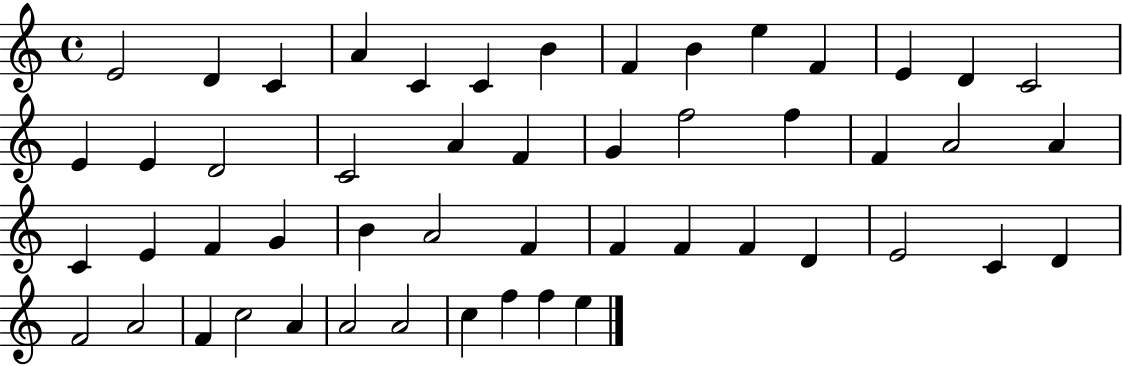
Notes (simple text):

E4/h D4/q C4/q A4/q C4/q C4/q B4/q F4/q B4/q E5/q F4/q E4/q D4/q C4/h E4/q E4/q D4/h C4/h A4/q F4/q G4/q F5/h F5/q F4/q A4/h A4/q C4/q E4/q F4/q G4/q B4/q A4/h F4/q F4/q F4/q F4/q D4/q E4/h C4/q D4/q F4/h A4/h F4/q C5/h A4/q A4/h A4/h C5/q F5/q F5/q E5/q